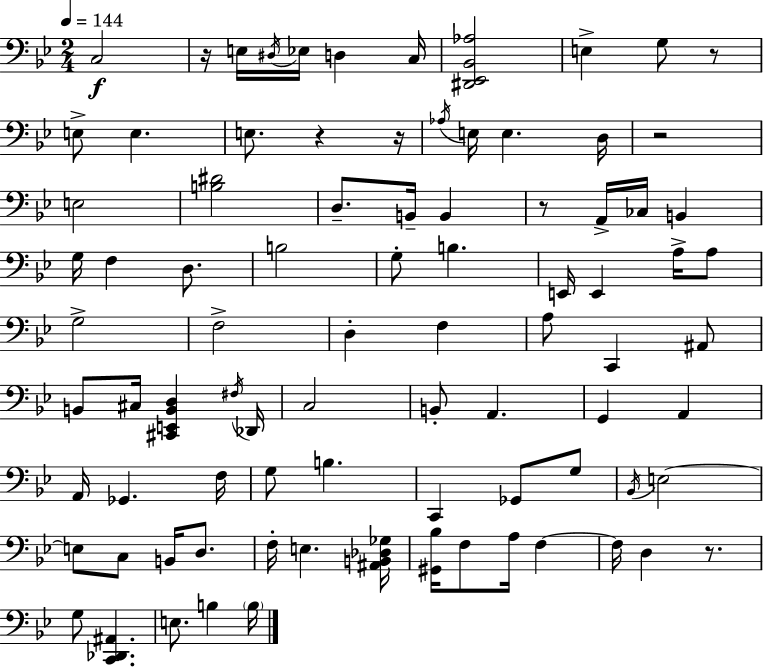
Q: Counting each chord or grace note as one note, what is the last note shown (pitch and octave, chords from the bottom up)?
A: B3